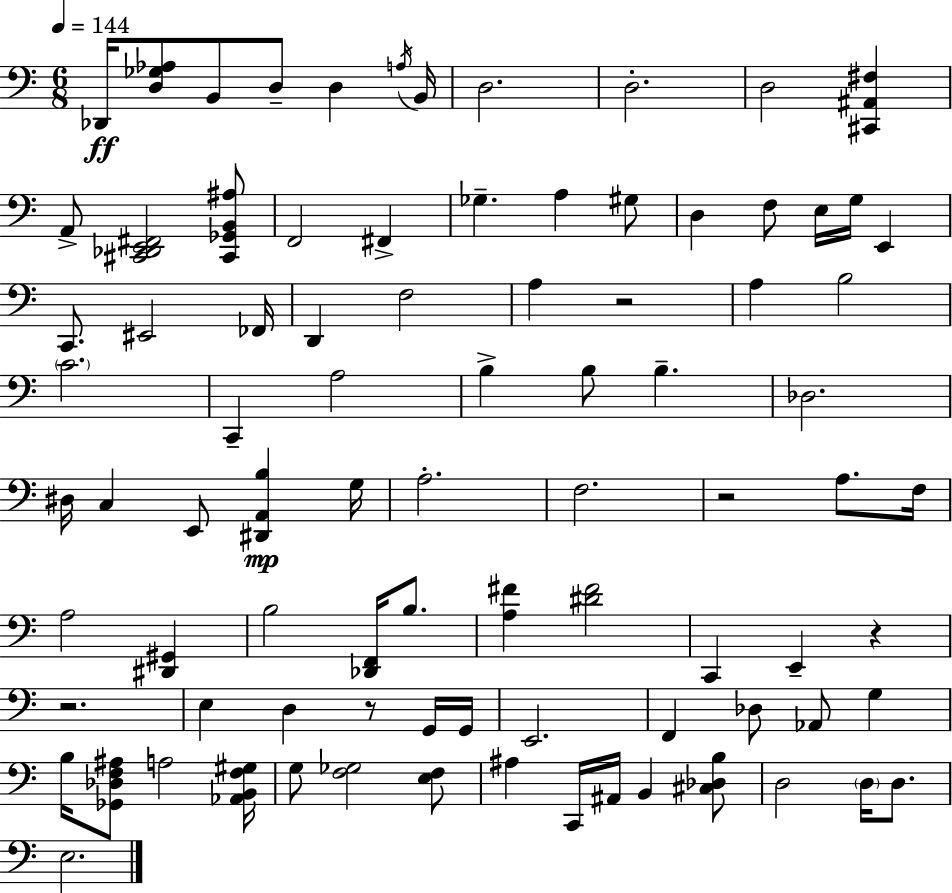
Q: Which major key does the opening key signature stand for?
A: C major